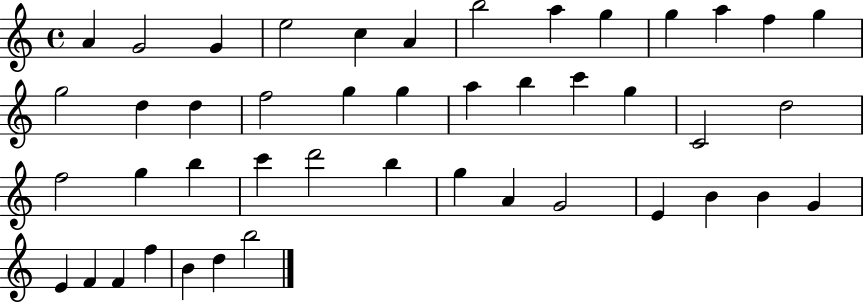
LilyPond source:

{
  \clef treble
  \time 4/4
  \defaultTimeSignature
  \key c \major
  a'4 g'2 g'4 | e''2 c''4 a'4 | b''2 a''4 g''4 | g''4 a''4 f''4 g''4 | \break g''2 d''4 d''4 | f''2 g''4 g''4 | a''4 b''4 c'''4 g''4 | c'2 d''2 | \break f''2 g''4 b''4 | c'''4 d'''2 b''4 | g''4 a'4 g'2 | e'4 b'4 b'4 g'4 | \break e'4 f'4 f'4 f''4 | b'4 d''4 b''2 | \bar "|."
}